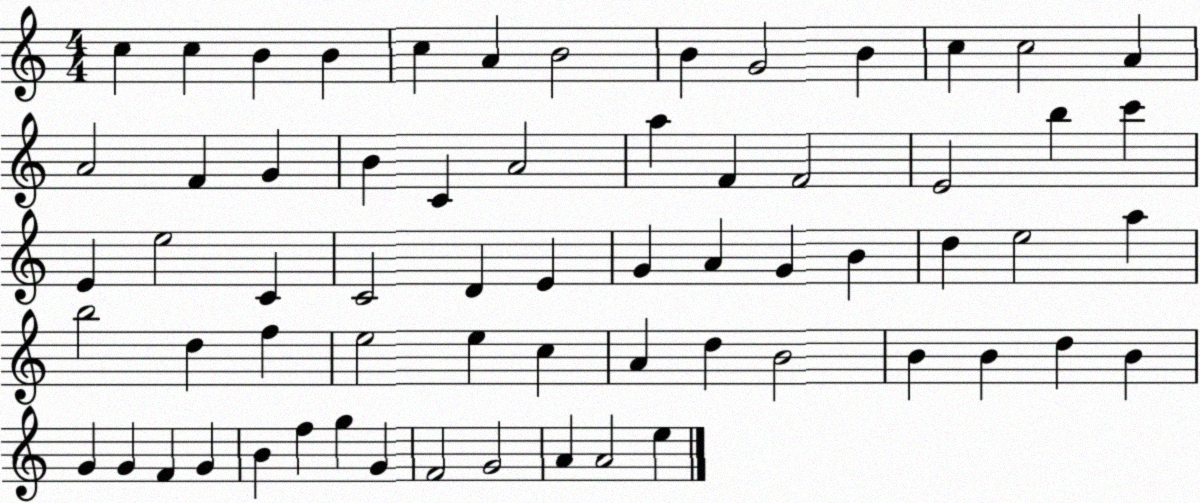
X:1
T:
M:4/4
L:1/8
K:C
c2 c2 B2 B2 | c2 A2 B4 | B2 G4 B2 | c2 c4 A2 |
A4 F2 G2 | B2 C2 A4 | a2 F2 F4 | E4 b2 c'2 |
E2 e4 C2 | C4 D2 E2 | G2 A2 G2 B2 | d2 e4 a2 |
b4 d2 f2 | e4 e2 c2 | A2 d2 B4 | B2 B2 d2 B2 |
G2 G2 F2 G2 | B2 f2 g2 G2 | F4 G4 | A2 A4 e2 |]